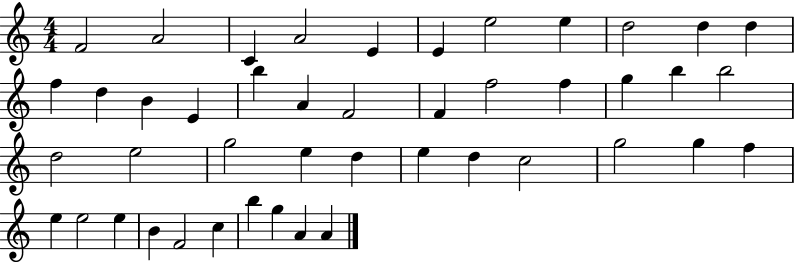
{
  \clef treble
  \numericTimeSignature
  \time 4/4
  \key c \major
  f'2 a'2 | c'4 a'2 e'4 | e'4 e''2 e''4 | d''2 d''4 d''4 | \break f''4 d''4 b'4 e'4 | b''4 a'4 f'2 | f'4 f''2 f''4 | g''4 b''4 b''2 | \break d''2 e''2 | g''2 e''4 d''4 | e''4 d''4 c''2 | g''2 g''4 f''4 | \break e''4 e''2 e''4 | b'4 f'2 c''4 | b''4 g''4 a'4 a'4 | \bar "|."
}